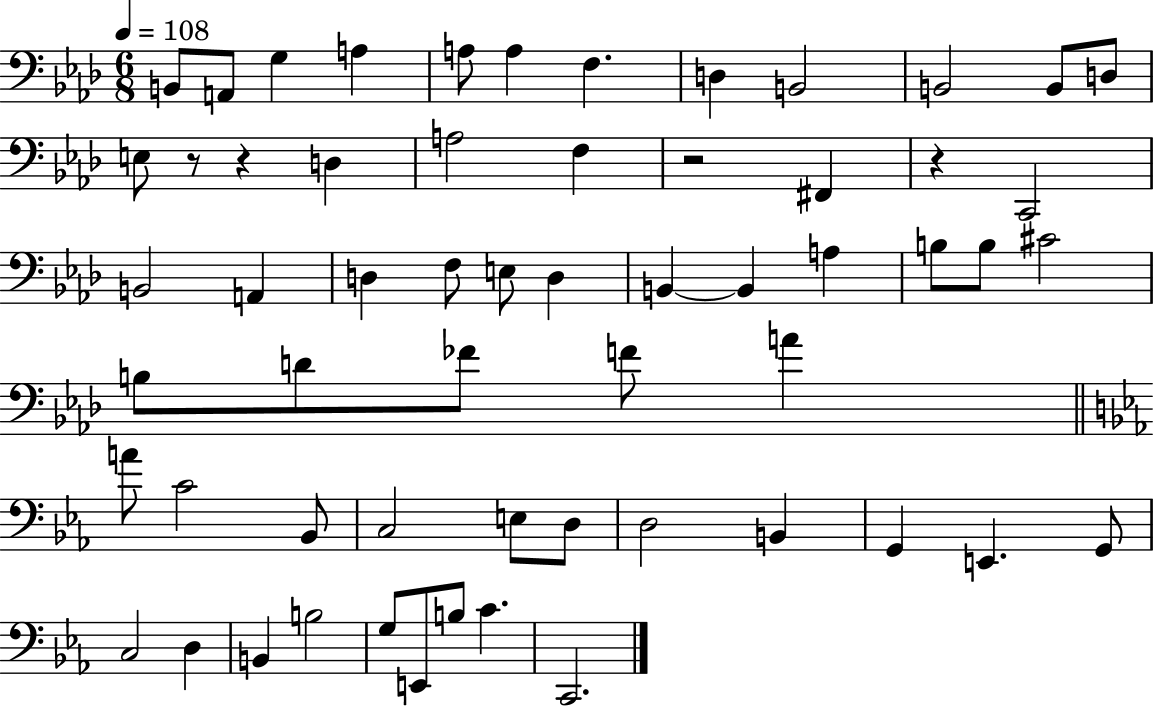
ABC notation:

X:1
T:
M:6/8
L:1/8
Q:1/4=108
K:Ab clef=bass
=B,, =A,, G,2 =A,2 | =A, =A,2 F,3 | =D,2 =B,,4 | =B,,4 =B,, =D, |
=E, z z2 =D,2 | =A,4 F,2 | z4 ^F,,2 | z2 C,,4 |
=B,,4 =A,,2 | =D,2 F, =E, =D,2 | =B,,2- =B,,2 =A,2 | =B, =B, ^C4 |
=B, =D _F =F =A2 ||
K:Eb clef=bass
=A C4 B,, | C,4 =E, D, | D,4 =B,,2 | G,,2 =E,,3 G,, |
C,4 D,2 | =B,,2 =B,4 | G, =E,, =B, C3 | C,,6 |]